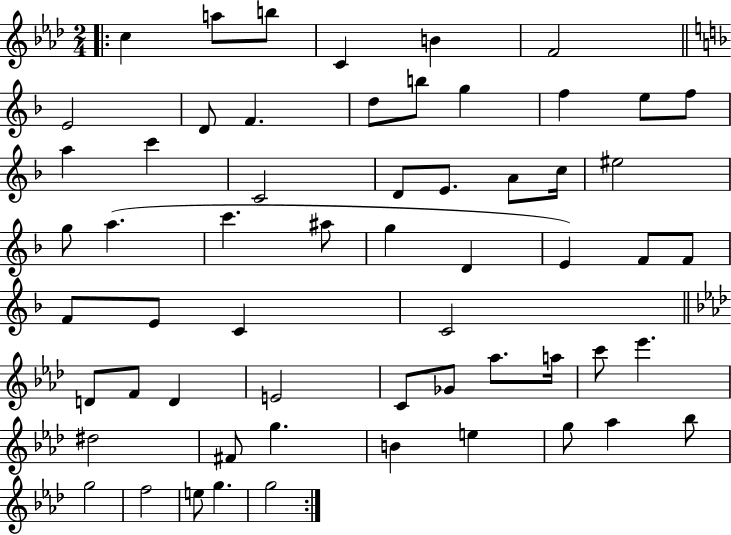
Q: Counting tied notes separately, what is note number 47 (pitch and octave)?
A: D#5